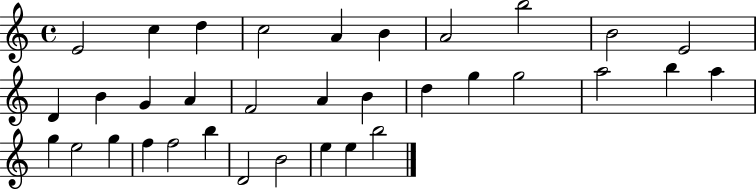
{
  \clef treble
  \time 4/4
  \defaultTimeSignature
  \key c \major
  e'2 c''4 d''4 | c''2 a'4 b'4 | a'2 b''2 | b'2 e'2 | \break d'4 b'4 g'4 a'4 | f'2 a'4 b'4 | d''4 g''4 g''2 | a''2 b''4 a''4 | \break g''4 e''2 g''4 | f''4 f''2 b''4 | d'2 b'2 | e''4 e''4 b''2 | \break \bar "|."
}